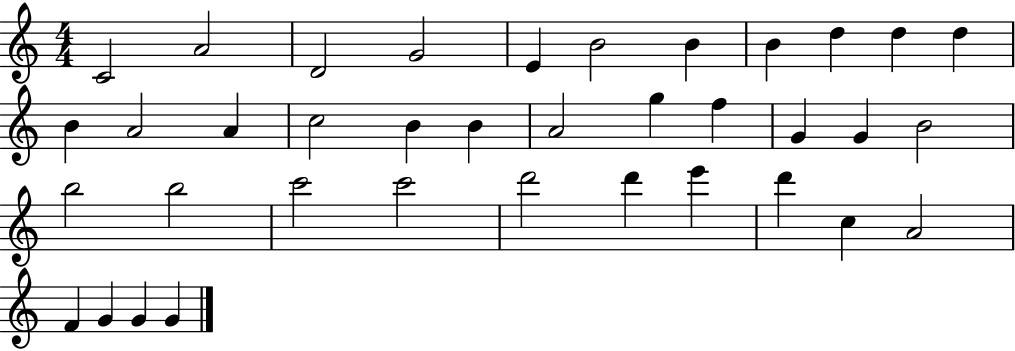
X:1
T:
M:4/4
L:1/8
K:C
C4 A4 | D4 G4 | E2 B4 B2 | B2 d2 d2 d2 |
B2 A4 A2 | c4 B2 B2 | A4 g2 f2 | G2 G2 B4 |
b4 b4 | c'4 c'4 | d'4 d'2 e'2 | d'2 c2 A4 |
F2 G2 G2 G2 |]